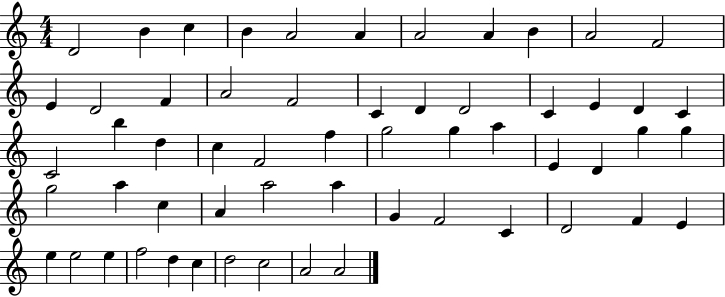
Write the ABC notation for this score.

X:1
T:
M:4/4
L:1/8
K:C
D4 B2 c2 | B2 A4 A2 | A4 A2 B2 | A4 F4 |
E2 D4 F2 | A4 F4 | C2 D2 D4 | C2 E2 D2 C2 |
C4 b2 d2 | c2 F4 f2 | g4 g2 a2 | E2 D2 g2 g2 |
g4 a2 c2 | A2 a4 a2 | G2 F4 C2 | D4 F2 E2 |
e2 e4 e2 | f4 d2 c2 | d4 c4 | A4 A4 |]